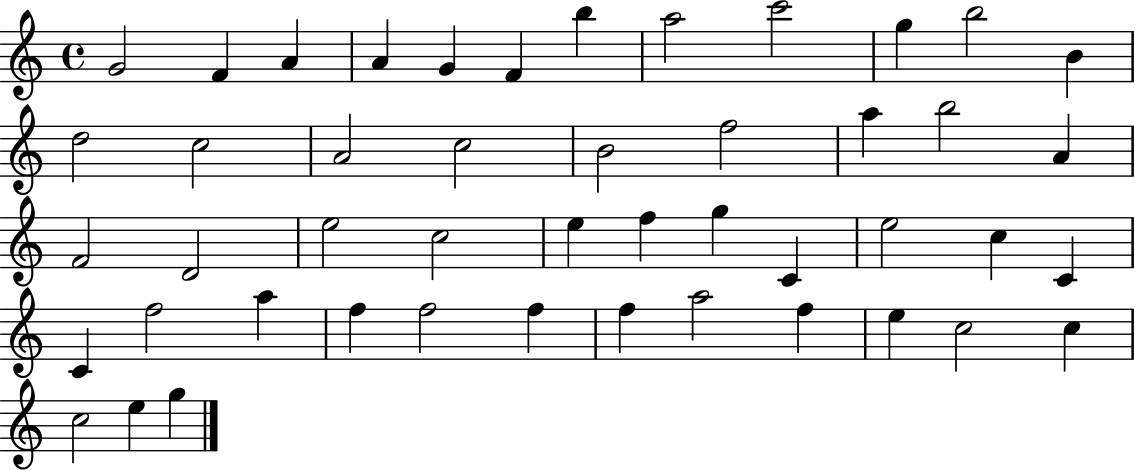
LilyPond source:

{
  \clef treble
  \time 4/4
  \defaultTimeSignature
  \key c \major
  g'2 f'4 a'4 | a'4 g'4 f'4 b''4 | a''2 c'''2 | g''4 b''2 b'4 | \break d''2 c''2 | a'2 c''2 | b'2 f''2 | a''4 b''2 a'4 | \break f'2 d'2 | e''2 c''2 | e''4 f''4 g''4 c'4 | e''2 c''4 c'4 | \break c'4 f''2 a''4 | f''4 f''2 f''4 | f''4 a''2 f''4 | e''4 c''2 c''4 | \break c''2 e''4 g''4 | \bar "|."
}